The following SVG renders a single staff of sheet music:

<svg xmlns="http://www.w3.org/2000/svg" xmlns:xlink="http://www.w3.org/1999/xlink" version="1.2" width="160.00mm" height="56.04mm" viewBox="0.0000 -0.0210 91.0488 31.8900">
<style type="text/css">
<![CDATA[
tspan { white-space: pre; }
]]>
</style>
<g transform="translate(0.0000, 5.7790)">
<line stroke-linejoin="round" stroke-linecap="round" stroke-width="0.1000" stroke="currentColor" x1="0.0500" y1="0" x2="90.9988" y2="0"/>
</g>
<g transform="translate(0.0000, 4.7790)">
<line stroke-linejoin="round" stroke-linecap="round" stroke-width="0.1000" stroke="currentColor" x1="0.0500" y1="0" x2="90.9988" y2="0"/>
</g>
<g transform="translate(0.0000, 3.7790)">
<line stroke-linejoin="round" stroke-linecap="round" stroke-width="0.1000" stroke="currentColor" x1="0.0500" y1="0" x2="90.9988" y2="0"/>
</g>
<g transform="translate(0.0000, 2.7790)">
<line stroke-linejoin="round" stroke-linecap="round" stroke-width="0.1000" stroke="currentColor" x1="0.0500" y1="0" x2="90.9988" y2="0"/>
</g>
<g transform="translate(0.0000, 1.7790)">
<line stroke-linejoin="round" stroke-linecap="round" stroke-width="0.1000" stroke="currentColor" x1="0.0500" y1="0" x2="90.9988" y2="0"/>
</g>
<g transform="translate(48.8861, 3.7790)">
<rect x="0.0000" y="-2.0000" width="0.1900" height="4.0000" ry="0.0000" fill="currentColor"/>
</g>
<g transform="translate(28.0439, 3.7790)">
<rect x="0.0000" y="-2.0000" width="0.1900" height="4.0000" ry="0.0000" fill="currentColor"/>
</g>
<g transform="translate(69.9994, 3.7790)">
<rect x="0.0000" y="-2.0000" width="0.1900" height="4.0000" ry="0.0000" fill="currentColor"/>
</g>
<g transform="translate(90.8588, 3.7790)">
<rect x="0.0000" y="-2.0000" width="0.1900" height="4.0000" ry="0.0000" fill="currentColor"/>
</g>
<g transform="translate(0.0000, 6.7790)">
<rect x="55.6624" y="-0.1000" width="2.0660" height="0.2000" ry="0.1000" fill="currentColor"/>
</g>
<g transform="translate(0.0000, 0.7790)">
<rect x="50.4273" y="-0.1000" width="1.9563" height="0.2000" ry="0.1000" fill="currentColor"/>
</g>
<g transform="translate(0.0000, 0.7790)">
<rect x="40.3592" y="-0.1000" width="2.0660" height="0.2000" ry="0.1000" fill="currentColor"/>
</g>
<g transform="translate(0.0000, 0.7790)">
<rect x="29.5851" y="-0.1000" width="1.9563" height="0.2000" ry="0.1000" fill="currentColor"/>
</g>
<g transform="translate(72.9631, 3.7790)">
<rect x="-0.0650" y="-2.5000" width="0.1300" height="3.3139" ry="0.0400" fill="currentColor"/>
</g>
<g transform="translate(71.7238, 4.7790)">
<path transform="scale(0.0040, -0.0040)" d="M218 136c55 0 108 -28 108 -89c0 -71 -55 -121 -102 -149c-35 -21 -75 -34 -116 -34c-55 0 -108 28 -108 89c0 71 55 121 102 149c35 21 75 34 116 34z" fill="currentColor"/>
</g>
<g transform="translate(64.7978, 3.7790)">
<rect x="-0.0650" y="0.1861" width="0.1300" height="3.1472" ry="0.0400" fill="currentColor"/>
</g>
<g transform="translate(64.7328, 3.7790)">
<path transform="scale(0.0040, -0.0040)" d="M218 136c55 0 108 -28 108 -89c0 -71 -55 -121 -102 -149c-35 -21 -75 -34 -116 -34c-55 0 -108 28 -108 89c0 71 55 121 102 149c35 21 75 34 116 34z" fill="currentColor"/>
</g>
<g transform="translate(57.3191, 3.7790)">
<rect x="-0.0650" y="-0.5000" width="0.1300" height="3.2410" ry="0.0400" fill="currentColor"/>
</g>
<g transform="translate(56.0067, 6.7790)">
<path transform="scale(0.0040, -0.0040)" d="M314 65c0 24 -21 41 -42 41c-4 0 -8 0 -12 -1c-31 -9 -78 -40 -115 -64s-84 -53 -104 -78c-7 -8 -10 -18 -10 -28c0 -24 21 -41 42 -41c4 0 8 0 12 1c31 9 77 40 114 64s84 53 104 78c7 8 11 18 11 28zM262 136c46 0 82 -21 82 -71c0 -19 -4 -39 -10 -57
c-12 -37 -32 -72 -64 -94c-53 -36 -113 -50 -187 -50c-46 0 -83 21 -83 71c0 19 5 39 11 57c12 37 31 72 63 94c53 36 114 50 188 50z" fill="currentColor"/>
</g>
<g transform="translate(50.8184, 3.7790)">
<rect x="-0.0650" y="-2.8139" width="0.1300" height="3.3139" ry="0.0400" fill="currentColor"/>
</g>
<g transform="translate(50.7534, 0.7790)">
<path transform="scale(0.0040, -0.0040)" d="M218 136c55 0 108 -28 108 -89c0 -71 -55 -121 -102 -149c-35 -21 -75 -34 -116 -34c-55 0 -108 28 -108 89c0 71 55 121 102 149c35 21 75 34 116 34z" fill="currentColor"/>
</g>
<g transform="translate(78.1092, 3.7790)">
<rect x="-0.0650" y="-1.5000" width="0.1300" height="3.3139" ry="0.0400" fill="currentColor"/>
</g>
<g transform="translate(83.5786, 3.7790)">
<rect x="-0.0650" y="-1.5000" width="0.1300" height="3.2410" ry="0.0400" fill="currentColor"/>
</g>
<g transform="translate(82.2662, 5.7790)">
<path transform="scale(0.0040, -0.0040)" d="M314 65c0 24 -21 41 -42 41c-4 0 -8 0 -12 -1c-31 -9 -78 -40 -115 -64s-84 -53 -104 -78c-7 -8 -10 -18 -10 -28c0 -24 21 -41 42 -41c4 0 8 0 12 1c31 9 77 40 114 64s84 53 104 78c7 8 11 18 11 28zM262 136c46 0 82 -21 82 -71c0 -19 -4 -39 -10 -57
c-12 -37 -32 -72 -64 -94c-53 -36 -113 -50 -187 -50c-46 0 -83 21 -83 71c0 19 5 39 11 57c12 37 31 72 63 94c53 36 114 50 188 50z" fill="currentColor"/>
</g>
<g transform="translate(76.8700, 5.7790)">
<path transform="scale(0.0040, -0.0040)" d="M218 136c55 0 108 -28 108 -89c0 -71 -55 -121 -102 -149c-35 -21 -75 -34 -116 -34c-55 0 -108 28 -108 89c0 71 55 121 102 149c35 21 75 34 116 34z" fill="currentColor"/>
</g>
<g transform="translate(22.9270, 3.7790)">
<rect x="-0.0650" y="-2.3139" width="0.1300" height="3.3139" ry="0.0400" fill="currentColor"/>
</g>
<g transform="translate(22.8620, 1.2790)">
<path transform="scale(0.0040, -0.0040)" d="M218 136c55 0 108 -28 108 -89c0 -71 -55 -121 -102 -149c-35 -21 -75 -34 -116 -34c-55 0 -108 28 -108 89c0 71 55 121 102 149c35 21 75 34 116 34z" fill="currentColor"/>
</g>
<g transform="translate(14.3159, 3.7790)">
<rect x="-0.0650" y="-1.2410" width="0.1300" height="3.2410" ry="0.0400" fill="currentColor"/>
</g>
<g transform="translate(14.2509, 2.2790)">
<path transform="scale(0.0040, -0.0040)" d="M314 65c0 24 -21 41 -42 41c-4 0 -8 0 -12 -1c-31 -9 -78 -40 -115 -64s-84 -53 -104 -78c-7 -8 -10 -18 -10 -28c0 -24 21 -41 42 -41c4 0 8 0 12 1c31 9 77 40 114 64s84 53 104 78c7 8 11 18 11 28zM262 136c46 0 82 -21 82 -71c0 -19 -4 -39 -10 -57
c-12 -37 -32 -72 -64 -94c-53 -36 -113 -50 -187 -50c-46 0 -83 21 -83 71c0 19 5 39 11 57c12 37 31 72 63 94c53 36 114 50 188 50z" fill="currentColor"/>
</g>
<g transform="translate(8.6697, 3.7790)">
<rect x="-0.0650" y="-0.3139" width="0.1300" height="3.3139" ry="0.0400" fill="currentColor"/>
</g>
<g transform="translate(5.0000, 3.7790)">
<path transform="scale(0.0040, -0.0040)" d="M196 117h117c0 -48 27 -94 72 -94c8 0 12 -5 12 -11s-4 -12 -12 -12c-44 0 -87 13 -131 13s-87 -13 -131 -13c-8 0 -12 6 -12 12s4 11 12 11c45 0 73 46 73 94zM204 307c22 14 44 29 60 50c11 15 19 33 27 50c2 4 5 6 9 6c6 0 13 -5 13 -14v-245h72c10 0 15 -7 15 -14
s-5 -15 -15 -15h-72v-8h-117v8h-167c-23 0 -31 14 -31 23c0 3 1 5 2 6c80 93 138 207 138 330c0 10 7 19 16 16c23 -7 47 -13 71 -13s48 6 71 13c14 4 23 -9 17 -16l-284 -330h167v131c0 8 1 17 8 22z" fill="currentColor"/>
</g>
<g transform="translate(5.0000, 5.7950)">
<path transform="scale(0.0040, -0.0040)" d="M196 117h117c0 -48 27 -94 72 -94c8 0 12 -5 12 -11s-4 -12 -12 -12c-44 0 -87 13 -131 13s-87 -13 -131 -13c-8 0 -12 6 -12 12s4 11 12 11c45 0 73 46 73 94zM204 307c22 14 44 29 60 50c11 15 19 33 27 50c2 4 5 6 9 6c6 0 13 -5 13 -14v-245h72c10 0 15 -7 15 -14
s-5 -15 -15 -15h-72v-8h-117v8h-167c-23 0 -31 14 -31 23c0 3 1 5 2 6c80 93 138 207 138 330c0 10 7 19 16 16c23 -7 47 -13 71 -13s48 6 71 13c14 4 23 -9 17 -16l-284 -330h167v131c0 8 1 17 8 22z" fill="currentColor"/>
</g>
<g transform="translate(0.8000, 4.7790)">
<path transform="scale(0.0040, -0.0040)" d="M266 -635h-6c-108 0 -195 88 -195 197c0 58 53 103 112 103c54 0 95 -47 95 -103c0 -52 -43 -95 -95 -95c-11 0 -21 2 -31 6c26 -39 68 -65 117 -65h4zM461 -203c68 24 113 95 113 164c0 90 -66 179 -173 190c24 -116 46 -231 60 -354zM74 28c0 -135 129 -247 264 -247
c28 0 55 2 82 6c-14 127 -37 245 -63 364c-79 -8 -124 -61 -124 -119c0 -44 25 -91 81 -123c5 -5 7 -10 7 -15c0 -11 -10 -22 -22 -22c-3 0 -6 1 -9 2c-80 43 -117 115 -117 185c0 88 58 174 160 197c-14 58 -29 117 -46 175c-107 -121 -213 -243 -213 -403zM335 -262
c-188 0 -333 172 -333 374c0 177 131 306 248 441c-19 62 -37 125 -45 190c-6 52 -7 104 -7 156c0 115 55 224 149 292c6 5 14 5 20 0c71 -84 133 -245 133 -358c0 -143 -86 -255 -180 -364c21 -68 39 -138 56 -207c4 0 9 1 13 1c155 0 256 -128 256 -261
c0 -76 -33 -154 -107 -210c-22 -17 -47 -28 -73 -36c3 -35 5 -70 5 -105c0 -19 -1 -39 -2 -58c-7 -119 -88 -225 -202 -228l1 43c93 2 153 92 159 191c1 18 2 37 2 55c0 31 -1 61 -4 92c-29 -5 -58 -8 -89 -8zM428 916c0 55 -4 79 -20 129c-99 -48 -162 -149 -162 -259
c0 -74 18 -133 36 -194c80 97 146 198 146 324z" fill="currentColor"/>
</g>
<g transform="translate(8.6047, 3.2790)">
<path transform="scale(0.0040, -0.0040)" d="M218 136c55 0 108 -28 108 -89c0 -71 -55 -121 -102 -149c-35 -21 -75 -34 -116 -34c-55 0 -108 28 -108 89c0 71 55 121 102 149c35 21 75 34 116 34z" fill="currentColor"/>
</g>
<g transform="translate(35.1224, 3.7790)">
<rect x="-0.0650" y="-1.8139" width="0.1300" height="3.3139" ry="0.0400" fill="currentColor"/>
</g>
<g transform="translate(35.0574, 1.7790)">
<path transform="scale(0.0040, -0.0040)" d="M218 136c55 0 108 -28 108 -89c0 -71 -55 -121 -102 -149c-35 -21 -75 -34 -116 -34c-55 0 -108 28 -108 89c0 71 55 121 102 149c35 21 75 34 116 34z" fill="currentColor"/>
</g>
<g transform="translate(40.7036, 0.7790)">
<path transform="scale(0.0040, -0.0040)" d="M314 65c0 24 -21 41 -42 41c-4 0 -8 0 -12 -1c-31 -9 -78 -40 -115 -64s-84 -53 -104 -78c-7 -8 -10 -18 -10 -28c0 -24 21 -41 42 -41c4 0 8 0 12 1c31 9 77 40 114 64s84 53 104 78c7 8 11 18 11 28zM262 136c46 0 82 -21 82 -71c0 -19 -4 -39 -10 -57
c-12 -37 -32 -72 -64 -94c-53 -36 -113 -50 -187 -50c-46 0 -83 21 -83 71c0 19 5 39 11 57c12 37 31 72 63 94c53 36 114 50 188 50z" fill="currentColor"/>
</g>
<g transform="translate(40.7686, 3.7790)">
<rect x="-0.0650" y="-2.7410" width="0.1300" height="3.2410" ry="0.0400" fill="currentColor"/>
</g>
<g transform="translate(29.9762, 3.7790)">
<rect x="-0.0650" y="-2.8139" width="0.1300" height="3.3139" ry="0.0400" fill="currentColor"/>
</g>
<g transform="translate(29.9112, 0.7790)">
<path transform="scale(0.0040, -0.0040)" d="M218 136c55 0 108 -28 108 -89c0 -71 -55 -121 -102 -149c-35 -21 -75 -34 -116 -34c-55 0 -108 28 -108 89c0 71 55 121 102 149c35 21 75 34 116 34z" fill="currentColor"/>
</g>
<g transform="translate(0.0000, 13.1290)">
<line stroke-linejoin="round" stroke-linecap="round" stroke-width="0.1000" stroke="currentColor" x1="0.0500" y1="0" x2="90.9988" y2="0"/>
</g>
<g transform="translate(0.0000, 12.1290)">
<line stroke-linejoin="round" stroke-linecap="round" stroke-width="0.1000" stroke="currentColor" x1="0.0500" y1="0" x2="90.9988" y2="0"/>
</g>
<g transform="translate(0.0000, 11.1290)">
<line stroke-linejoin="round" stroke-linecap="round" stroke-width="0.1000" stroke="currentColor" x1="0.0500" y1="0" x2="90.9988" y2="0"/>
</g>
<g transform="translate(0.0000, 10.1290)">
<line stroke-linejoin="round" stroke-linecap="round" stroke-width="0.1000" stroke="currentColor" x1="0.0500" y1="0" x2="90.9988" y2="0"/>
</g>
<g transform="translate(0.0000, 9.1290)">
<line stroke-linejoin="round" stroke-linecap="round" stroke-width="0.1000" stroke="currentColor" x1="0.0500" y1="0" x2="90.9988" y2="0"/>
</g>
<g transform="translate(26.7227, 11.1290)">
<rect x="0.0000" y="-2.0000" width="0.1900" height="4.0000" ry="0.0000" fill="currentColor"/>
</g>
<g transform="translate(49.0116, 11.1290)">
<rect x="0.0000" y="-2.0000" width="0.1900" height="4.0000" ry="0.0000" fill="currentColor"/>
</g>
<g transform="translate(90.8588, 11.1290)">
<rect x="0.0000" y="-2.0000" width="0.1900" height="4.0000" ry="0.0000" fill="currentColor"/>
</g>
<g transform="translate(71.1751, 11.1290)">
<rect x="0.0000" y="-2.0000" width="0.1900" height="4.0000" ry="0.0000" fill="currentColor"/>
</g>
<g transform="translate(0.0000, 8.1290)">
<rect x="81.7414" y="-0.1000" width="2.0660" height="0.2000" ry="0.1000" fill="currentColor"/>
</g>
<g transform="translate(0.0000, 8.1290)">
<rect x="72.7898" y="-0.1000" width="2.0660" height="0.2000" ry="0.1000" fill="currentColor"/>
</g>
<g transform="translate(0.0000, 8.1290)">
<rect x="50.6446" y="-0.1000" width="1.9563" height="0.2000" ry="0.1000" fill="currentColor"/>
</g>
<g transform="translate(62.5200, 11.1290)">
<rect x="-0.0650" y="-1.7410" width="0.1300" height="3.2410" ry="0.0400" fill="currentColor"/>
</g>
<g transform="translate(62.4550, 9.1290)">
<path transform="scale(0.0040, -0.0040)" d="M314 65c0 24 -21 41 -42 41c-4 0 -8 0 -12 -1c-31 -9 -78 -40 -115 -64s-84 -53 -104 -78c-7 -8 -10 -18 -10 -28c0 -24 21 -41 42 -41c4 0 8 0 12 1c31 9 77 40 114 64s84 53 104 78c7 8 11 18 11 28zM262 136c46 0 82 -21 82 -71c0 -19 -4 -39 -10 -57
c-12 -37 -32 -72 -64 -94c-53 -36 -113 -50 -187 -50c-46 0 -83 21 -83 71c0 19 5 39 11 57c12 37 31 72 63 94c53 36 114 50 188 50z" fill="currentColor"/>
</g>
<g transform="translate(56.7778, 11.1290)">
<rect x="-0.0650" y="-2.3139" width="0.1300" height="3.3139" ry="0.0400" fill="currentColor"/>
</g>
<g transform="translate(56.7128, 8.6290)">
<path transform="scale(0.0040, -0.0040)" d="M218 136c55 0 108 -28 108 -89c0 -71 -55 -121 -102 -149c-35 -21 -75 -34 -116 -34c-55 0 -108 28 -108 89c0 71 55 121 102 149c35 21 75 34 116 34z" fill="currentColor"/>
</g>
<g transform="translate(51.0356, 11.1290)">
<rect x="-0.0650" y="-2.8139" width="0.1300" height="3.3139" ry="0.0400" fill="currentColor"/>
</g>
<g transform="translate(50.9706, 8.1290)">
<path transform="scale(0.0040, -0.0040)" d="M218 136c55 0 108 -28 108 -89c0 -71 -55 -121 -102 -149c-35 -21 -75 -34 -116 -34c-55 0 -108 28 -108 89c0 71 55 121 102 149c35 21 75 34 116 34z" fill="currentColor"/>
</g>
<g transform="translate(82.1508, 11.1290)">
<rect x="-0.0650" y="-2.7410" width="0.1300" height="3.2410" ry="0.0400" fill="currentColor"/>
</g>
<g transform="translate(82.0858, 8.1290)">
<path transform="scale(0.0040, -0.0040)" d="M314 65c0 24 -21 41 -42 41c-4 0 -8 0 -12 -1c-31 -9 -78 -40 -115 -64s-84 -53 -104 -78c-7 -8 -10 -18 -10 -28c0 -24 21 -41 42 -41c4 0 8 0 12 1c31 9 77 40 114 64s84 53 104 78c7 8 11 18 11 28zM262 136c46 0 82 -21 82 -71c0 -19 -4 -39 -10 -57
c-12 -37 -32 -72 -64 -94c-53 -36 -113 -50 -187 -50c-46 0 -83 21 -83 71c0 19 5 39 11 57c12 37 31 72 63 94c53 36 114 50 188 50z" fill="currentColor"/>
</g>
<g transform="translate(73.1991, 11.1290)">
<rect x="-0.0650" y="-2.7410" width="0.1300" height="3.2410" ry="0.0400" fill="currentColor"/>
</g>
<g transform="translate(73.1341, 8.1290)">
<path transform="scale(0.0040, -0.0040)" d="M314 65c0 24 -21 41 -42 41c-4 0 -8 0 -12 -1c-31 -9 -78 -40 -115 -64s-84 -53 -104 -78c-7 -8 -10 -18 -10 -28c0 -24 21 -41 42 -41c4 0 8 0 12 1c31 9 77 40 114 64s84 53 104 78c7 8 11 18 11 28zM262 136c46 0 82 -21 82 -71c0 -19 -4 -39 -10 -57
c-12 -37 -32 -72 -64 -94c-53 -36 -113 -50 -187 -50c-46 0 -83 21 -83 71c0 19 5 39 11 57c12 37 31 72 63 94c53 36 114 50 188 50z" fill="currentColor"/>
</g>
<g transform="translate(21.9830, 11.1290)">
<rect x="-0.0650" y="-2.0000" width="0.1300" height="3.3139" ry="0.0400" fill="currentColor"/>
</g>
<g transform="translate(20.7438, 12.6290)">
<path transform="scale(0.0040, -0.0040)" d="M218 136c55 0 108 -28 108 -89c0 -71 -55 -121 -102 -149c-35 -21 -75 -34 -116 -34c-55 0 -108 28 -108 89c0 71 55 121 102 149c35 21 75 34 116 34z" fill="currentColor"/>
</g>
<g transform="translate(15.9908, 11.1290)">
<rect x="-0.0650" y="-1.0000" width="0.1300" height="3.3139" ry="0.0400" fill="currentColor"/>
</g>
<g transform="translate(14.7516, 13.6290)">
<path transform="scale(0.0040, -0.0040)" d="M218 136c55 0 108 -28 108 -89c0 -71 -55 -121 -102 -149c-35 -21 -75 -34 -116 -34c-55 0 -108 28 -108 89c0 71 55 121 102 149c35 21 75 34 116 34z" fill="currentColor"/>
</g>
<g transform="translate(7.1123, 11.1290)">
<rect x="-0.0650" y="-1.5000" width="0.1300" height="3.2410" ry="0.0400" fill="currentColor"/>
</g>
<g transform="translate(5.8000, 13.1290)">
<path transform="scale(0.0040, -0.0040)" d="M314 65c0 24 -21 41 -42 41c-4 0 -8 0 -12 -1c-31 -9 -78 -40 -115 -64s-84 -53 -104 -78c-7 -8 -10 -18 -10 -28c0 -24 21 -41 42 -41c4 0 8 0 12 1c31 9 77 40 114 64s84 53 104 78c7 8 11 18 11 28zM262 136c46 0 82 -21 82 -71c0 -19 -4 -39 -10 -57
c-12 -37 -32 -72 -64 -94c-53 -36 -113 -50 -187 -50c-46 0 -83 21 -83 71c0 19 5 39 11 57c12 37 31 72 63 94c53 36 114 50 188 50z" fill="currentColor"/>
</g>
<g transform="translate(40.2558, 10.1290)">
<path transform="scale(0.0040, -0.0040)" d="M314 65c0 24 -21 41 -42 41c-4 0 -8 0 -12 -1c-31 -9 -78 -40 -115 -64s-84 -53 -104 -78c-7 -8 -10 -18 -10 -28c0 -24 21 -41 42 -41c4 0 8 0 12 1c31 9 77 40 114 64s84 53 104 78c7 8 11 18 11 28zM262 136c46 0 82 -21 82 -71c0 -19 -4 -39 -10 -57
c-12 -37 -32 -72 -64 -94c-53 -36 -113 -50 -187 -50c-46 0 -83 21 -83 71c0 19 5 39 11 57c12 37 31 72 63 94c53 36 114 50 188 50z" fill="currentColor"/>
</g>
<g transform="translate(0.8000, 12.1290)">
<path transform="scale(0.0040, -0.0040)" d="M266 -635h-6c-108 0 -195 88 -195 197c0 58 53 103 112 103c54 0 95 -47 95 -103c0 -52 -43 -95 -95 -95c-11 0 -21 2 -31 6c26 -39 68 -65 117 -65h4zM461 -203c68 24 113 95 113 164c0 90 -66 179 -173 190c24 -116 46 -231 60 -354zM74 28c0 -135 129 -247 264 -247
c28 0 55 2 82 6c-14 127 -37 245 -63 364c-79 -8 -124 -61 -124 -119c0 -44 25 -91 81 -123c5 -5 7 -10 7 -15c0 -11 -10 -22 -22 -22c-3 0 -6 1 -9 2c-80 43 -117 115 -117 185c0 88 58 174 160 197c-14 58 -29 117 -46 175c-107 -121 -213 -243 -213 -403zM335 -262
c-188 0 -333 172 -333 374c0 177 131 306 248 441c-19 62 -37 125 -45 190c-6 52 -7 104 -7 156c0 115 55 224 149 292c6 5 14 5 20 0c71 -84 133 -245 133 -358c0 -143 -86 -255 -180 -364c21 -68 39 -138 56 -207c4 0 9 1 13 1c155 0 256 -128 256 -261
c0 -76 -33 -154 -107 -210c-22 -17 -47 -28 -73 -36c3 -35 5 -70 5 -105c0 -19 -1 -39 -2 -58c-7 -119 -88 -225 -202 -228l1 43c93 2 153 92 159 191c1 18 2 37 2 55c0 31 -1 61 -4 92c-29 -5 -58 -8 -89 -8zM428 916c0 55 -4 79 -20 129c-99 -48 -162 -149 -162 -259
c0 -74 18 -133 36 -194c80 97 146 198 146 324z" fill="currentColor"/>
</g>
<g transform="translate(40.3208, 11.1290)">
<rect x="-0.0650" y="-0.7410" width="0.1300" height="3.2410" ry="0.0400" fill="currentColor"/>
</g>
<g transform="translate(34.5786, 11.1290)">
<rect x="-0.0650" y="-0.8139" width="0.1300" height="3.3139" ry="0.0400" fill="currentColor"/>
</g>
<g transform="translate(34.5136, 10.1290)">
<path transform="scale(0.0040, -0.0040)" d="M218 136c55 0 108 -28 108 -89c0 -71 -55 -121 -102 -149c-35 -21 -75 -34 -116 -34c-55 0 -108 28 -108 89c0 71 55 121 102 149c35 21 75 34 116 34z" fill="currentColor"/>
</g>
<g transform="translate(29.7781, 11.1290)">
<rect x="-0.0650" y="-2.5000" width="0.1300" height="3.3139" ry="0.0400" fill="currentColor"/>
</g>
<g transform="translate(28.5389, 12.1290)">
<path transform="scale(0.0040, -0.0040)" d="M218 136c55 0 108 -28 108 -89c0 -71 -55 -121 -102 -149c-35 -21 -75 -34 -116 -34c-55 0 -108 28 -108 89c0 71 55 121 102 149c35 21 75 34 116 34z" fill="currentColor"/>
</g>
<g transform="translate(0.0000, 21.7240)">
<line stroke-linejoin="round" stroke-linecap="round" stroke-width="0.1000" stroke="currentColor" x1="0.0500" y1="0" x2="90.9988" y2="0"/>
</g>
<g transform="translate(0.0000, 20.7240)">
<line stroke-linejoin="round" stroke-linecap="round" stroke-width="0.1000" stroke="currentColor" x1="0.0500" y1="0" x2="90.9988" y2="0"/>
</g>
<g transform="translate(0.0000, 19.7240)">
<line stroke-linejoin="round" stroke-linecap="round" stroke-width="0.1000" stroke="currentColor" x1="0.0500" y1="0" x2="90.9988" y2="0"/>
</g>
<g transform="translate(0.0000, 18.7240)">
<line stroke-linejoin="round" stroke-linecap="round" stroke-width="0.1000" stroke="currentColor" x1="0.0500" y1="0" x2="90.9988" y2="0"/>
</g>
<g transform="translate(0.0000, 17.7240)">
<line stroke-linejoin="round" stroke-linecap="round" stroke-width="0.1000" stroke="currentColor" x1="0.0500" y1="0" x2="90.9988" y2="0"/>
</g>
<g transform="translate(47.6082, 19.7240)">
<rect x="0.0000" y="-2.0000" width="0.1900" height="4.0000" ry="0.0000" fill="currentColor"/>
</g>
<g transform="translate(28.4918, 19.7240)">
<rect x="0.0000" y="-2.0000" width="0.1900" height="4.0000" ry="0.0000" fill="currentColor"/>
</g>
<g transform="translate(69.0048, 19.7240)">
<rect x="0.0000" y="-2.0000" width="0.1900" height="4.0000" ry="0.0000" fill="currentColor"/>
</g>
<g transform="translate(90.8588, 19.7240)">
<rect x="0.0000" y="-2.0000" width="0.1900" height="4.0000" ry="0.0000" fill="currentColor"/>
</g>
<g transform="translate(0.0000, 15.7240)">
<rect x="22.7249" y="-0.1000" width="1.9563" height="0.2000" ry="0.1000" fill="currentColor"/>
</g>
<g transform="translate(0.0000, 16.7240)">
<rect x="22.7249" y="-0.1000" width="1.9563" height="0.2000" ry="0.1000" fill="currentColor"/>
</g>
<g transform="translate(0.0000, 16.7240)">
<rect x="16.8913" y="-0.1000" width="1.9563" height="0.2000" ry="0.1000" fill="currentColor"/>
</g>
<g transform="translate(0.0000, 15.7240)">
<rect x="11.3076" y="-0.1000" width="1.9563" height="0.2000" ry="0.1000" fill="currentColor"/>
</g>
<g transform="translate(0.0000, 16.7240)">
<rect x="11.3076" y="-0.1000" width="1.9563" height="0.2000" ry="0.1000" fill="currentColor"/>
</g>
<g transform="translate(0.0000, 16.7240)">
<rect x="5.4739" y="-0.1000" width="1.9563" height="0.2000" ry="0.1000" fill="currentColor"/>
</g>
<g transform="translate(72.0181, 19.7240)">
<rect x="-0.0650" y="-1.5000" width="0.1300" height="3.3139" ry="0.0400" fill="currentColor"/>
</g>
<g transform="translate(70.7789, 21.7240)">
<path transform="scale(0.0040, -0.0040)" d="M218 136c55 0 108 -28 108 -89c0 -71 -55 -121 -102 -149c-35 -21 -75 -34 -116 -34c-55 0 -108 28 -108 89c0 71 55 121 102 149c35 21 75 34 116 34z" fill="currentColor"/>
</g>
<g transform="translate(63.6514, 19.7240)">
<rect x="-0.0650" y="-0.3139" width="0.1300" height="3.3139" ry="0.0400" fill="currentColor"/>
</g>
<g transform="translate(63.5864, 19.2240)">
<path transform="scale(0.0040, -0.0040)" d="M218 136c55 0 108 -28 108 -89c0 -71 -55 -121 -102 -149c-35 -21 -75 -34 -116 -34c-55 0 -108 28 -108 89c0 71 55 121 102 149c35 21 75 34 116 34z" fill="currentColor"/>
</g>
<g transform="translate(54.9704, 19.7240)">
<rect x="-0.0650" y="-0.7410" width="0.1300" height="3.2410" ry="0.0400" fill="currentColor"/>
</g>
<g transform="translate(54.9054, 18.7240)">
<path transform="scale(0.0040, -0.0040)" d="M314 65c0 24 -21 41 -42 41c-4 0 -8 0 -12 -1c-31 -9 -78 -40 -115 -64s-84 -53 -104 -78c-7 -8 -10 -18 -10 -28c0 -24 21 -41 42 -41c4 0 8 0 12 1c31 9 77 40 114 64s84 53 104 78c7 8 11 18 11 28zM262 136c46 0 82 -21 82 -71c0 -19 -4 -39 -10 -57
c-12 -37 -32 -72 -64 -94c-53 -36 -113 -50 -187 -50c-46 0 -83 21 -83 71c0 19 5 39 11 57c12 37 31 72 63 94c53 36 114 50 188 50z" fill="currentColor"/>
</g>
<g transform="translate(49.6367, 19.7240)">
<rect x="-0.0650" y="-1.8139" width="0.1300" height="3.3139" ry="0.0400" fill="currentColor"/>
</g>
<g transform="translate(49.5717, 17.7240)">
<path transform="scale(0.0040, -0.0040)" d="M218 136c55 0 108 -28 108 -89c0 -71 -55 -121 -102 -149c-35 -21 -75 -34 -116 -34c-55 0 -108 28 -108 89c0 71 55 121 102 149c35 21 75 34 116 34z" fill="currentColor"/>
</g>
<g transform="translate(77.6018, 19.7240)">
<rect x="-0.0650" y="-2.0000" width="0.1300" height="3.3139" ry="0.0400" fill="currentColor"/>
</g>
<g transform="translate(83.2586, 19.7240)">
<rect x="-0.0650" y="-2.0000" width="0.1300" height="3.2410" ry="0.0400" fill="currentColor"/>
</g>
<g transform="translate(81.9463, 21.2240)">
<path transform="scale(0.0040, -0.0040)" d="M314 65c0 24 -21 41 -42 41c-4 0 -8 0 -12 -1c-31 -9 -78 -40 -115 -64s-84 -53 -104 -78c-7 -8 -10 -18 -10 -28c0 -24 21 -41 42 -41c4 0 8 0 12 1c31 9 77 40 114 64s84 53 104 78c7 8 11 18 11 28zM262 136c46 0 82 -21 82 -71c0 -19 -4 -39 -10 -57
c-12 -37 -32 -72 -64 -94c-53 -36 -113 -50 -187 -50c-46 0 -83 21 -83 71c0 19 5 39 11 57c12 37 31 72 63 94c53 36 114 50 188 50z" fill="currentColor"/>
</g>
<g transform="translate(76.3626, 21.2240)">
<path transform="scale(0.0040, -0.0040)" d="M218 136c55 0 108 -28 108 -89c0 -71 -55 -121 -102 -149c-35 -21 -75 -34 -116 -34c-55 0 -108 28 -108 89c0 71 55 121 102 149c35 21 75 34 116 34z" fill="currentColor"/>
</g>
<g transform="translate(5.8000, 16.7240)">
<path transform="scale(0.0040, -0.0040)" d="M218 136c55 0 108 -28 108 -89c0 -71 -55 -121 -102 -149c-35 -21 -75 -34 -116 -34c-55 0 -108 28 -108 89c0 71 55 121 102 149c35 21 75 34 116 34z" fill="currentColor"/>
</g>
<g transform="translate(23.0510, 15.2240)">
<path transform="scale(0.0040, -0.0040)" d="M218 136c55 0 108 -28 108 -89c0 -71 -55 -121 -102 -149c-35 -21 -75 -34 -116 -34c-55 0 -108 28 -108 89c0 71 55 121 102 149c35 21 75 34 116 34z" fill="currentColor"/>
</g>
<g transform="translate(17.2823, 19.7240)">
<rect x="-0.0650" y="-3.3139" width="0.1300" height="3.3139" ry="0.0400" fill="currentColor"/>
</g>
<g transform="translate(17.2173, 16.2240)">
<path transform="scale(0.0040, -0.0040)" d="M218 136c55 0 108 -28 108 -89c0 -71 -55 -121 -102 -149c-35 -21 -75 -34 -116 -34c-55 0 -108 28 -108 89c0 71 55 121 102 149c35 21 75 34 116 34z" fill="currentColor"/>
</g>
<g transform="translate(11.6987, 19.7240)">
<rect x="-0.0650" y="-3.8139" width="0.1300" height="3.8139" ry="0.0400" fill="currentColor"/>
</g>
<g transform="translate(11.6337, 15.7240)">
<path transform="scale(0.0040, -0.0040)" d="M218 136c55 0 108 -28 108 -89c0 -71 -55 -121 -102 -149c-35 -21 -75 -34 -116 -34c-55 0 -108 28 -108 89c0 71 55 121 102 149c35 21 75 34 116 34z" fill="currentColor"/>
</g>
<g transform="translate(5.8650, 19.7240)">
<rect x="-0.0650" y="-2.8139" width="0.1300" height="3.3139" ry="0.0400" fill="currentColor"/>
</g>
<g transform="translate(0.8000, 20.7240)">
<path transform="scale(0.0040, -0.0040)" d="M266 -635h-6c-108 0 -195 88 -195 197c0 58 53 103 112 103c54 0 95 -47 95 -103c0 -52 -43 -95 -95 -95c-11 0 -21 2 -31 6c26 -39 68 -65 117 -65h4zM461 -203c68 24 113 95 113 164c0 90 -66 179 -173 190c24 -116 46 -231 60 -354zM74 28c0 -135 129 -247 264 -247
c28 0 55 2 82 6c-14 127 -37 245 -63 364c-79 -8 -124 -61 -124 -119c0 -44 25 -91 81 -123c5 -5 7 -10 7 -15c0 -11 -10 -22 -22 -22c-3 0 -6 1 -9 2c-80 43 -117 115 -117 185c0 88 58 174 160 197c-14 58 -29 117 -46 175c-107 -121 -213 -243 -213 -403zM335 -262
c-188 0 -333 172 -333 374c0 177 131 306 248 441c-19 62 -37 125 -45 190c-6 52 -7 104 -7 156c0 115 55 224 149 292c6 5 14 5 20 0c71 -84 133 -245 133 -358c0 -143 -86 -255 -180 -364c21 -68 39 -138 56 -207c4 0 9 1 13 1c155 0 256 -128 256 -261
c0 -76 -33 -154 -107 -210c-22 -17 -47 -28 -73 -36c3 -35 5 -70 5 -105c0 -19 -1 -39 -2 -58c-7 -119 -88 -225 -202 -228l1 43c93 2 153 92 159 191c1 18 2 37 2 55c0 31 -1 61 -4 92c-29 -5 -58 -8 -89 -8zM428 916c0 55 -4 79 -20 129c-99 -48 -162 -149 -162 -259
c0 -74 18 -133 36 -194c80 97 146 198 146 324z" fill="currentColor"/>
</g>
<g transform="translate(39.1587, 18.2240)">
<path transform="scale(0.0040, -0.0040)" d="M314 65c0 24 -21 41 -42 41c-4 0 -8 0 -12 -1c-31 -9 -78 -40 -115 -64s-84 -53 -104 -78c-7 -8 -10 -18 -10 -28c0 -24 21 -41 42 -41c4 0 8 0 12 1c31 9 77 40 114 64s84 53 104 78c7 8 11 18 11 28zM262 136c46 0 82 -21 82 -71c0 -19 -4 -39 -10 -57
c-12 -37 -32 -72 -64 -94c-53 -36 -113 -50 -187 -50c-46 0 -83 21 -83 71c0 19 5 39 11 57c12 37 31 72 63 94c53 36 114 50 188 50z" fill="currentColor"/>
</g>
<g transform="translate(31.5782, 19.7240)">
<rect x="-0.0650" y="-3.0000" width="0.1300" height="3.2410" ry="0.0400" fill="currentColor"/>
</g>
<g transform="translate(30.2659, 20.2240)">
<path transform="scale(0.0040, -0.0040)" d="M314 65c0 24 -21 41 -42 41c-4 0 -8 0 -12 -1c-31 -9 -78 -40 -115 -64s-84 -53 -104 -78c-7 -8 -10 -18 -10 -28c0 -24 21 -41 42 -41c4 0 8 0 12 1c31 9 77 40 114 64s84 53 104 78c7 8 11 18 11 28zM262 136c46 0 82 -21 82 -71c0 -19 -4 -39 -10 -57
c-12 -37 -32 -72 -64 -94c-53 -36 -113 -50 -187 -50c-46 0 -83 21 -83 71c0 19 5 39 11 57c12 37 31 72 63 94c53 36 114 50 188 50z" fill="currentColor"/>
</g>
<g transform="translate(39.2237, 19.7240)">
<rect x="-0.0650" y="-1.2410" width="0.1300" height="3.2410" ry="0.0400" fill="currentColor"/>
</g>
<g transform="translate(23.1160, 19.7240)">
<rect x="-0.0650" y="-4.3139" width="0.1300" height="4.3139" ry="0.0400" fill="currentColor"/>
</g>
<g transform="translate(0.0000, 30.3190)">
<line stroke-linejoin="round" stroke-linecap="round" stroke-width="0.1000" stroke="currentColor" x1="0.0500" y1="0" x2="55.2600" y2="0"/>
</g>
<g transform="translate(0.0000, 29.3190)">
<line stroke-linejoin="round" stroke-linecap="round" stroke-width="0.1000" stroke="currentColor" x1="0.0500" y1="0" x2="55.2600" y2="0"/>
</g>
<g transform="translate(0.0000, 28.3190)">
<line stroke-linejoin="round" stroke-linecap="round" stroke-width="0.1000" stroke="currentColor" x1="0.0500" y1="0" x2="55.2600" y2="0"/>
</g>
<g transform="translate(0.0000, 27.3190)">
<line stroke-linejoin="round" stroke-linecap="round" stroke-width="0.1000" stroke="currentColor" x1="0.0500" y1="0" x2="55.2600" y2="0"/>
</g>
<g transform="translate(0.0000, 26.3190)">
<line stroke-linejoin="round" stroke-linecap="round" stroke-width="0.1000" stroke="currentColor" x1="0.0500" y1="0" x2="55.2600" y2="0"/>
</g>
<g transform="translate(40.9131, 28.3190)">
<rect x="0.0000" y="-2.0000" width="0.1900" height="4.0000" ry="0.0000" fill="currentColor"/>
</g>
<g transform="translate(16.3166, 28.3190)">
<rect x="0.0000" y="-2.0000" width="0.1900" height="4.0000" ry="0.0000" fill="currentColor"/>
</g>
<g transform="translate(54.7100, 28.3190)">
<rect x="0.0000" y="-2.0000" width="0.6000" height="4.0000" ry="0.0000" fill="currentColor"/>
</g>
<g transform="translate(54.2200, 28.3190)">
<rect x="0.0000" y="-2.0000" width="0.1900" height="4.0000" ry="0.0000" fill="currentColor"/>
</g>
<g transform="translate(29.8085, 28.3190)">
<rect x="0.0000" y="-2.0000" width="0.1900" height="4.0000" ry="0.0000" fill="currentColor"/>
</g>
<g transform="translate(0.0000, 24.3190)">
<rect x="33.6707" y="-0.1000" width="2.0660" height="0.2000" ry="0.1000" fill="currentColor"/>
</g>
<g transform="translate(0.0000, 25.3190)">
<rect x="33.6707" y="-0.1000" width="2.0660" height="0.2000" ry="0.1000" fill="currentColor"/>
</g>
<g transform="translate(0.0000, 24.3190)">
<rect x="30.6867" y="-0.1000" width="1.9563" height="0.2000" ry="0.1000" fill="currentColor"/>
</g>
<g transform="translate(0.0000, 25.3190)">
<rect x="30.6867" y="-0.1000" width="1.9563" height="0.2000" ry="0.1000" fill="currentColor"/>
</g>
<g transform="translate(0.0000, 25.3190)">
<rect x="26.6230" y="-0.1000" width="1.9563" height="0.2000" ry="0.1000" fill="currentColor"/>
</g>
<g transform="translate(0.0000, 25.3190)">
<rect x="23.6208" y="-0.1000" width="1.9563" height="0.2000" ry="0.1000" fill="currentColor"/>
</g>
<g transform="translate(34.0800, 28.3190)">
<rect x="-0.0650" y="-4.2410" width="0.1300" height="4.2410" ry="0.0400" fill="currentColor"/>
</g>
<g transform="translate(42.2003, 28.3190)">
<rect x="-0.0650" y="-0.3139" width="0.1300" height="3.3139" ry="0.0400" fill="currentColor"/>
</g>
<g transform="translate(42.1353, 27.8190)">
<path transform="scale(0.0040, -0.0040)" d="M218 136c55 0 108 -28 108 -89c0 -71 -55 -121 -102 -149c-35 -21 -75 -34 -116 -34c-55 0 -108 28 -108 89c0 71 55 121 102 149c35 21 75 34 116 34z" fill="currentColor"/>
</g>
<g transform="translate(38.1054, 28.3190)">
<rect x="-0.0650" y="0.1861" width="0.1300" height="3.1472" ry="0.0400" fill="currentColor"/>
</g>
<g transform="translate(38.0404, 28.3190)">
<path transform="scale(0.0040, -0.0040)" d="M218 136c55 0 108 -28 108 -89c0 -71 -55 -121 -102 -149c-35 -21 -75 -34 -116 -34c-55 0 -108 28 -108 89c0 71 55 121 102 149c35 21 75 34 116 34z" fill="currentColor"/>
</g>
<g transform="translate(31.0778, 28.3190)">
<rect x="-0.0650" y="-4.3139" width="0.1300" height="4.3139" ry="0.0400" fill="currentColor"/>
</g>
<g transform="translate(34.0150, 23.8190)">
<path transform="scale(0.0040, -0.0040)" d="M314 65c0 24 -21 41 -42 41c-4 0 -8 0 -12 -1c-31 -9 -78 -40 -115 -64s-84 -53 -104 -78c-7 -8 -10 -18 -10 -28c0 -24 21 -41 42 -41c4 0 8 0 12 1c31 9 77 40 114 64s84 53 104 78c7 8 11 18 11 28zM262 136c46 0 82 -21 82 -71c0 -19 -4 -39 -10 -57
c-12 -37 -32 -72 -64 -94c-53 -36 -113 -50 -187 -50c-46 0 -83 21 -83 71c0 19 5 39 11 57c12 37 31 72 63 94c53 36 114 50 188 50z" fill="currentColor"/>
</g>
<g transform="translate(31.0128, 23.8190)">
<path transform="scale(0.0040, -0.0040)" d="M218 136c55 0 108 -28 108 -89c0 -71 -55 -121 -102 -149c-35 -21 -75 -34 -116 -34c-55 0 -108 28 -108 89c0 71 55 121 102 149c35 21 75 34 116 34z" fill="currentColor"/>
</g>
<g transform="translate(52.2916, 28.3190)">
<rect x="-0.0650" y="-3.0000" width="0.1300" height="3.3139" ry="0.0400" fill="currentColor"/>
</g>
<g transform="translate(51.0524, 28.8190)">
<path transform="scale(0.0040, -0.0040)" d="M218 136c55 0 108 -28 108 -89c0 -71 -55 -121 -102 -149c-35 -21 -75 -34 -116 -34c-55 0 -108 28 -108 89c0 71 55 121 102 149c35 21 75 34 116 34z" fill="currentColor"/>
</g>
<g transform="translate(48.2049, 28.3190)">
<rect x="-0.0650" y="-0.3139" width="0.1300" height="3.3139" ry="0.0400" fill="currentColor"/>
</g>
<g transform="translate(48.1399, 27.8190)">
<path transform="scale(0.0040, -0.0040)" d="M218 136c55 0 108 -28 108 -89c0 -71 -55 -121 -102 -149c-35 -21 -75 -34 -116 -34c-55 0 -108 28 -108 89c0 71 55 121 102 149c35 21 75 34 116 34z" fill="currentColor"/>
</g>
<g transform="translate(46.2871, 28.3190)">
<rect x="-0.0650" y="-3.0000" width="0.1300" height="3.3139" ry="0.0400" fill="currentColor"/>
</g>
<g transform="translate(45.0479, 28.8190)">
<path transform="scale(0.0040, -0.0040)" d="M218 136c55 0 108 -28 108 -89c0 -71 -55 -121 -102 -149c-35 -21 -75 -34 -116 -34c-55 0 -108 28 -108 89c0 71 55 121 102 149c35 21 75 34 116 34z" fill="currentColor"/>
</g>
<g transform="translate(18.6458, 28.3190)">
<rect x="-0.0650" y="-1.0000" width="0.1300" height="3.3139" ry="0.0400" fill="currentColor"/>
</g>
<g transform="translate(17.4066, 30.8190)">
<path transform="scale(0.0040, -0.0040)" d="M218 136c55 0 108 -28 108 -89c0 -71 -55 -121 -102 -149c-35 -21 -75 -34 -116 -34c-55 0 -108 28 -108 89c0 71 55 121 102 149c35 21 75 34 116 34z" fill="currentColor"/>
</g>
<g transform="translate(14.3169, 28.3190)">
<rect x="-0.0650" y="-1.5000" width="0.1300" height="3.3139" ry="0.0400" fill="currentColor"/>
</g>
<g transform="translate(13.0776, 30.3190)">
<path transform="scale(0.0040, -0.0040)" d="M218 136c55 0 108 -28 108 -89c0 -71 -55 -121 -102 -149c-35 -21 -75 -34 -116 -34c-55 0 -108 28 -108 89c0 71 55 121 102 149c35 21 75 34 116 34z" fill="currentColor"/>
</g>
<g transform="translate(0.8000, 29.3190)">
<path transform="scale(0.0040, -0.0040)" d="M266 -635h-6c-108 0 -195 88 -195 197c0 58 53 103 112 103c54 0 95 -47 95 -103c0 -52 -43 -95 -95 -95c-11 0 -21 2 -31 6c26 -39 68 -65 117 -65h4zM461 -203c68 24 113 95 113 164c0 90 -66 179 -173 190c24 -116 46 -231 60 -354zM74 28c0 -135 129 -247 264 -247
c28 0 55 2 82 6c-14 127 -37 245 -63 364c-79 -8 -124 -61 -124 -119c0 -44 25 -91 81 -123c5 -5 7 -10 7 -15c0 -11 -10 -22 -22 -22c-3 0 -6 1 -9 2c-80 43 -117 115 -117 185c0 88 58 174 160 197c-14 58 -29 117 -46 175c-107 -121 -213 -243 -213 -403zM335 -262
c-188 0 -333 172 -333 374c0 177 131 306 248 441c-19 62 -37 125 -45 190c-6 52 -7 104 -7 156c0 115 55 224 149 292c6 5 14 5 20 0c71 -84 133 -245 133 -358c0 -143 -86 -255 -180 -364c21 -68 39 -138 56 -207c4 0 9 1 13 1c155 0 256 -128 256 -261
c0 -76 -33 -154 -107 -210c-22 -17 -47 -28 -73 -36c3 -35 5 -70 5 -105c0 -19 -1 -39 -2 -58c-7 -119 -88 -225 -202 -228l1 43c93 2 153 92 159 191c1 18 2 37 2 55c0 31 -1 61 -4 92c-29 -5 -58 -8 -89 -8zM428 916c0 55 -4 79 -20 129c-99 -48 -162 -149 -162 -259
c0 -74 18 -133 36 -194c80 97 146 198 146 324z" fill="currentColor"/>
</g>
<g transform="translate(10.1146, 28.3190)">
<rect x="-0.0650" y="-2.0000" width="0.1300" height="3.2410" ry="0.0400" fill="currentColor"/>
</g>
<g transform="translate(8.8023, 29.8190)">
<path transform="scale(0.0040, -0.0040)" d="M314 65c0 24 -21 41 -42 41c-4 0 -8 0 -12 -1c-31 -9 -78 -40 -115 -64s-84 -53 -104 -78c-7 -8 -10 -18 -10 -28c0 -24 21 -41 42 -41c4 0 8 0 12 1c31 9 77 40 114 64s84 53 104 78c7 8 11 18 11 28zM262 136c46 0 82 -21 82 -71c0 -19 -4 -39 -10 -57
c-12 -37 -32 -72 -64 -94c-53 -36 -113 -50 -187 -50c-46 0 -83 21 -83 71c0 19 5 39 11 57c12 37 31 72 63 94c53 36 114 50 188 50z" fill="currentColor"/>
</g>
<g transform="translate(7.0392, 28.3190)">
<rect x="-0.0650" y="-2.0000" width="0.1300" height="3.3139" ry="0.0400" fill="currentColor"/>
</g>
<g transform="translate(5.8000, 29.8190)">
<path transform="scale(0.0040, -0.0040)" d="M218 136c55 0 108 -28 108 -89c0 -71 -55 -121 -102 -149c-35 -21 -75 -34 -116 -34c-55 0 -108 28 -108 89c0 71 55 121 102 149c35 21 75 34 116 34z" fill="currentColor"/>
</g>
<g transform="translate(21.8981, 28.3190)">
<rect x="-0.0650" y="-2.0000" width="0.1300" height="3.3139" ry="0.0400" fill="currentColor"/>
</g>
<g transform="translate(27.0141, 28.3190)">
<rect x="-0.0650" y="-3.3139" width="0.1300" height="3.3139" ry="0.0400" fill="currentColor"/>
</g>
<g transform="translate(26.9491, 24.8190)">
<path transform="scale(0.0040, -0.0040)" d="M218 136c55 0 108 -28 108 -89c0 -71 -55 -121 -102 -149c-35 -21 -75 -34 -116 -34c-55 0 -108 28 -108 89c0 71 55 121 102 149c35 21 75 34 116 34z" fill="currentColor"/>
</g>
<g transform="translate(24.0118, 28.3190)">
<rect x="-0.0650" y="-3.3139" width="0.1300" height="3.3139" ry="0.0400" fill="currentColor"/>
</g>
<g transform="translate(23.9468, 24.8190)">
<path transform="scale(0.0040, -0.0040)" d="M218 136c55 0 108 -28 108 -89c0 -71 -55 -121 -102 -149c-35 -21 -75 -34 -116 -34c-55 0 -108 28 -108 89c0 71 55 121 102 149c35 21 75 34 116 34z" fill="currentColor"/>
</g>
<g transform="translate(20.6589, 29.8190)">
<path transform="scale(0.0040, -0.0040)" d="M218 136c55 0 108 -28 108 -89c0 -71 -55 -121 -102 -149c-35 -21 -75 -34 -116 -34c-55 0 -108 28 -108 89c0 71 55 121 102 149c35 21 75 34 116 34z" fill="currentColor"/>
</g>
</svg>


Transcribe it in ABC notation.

X:1
T:
M:4/4
L:1/8
K:C
c2 e4 g2 | a2 f2 a4 | a2 C4 B2 | G2 E2 E4 |
E4 D2 F2 | G2 d2 d4 | a2 g2 f4 | a4 a4 |
a2 c'2 b2 d'2 | A4 e4 | f2 d4 c2 | E2 F2 F4 |
F2 F4 E2 | D2 F2 b2 b2 | d'2 d'4 B2 | c2 A2 c2 A2 |]